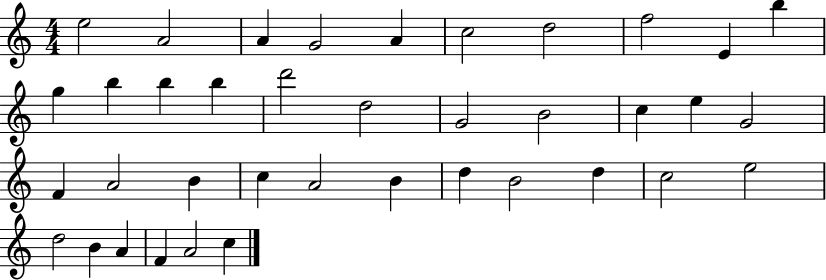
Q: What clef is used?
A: treble